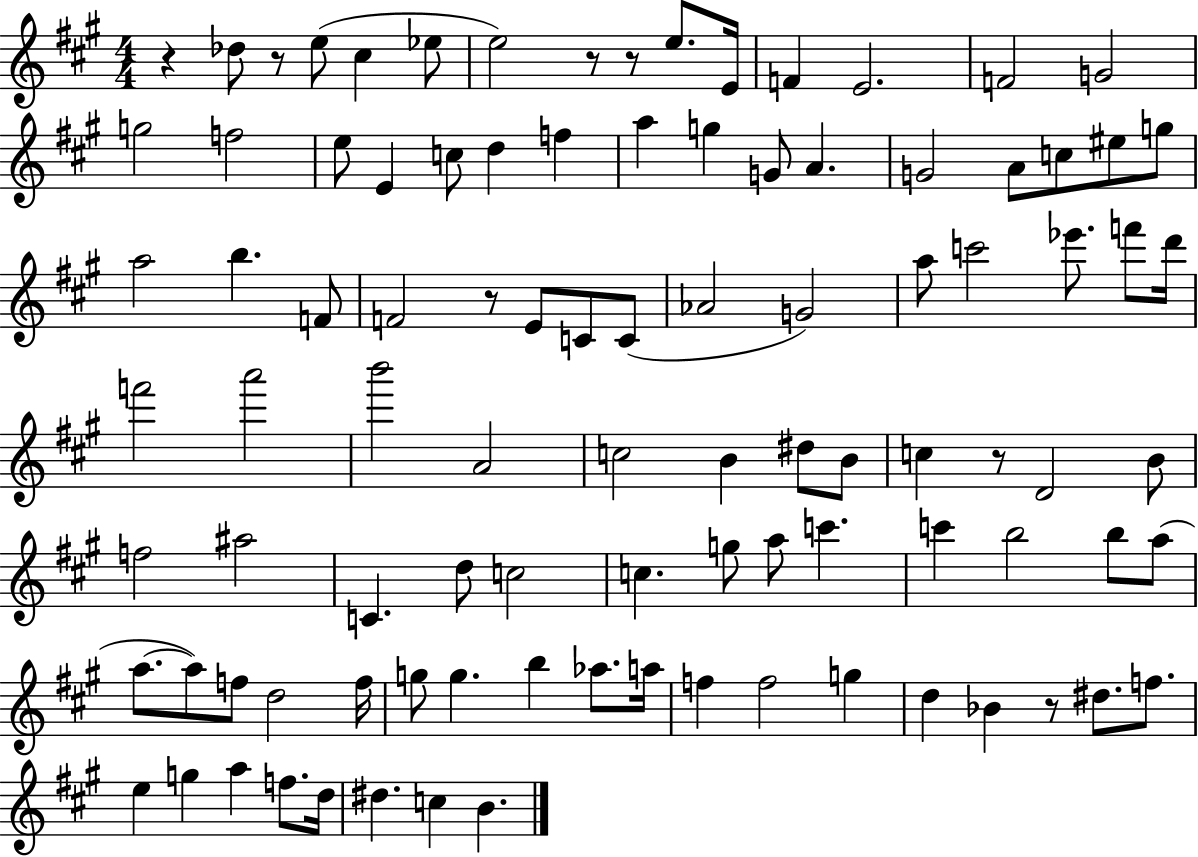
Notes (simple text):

R/q Db5/e R/e E5/e C#5/q Eb5/e E5/h R/e R/e E5/e. E4/s F4/q E4/h. F4/h G4/h G5/h F5/h E5/e E4/q C5/e D5/q F5/q A5/q G5/q G4/e A4/q. G4/h A4/e C5/e E#5/e G5/e A5/h B5/q. F4/e F4/h R/e E4/e C4/e C4/e Ab4/h G4/h A5/e C6/h Eb6/e. F6/e D6/s F6/h A6/h B6/h A4/h C5/h B4/q D#5/e B4/e C5/q R/e D4/h B4/e F5/h A#5/h C4/q. D5/e C5/h C5/q. G5/e A5/e C6/q. C6/q B5/h B5/e A5/e A5/e. A5/e F5/e D5/h F5/s G5/e G5/q. B5/q Ab5/e. A5/s F5/q F5/h G5/q D5/q Bb4/q R/e D#5/e. F5/e. E5/q G5/q A5/q F5/e. D5/s D#5/q. C5/q B4/q.